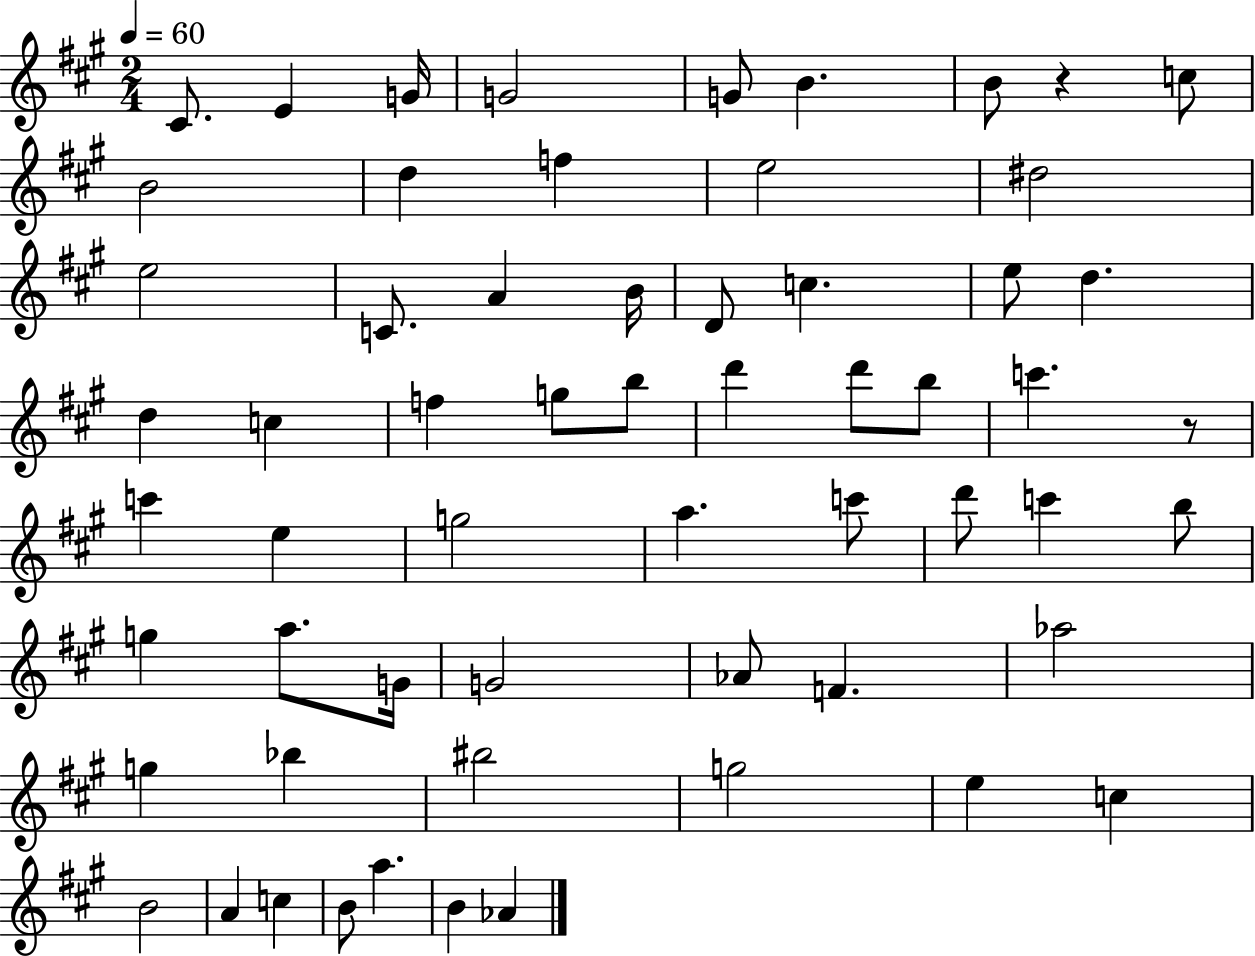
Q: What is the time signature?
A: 2/4